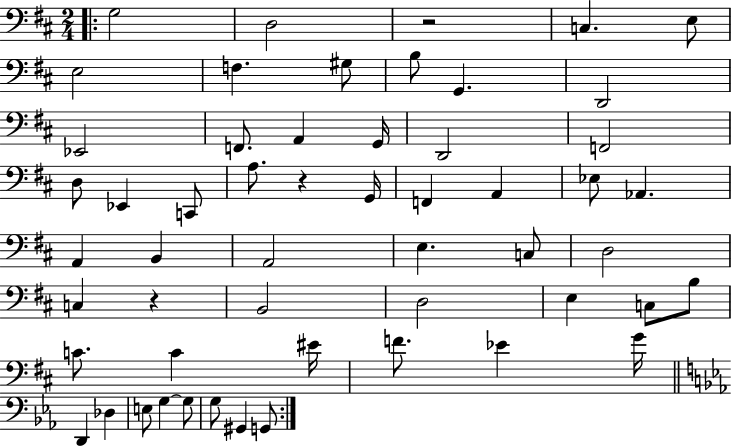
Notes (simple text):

G3/h D3/h R/h C3/q. E3/e E3/h F3/q. G#3/e B3/e G2/q. D2/h Eb2/h F2/e. A2/q G2/s D2/h F2/h D3/e Eb2/q C2/e A3/e. R/q G2/s F2/q A2/q Eb3/e Ab2/q. A2/q B2/q A2/h E3/q. C3/e D3/h C3/q R/q B2/h D3/h E3/q C3/e B3/e C4/e. C4/q E#4/s F4/e. Eb4/q G4/s D2/q Db3/q E3/e G3/q G3/e G3/e G#2/q G2/e